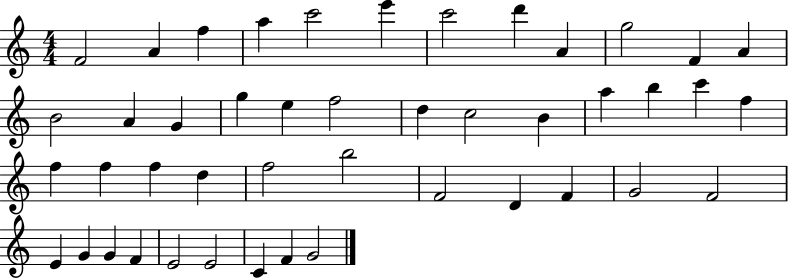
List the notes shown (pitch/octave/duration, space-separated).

F4/h A4/q F5/q A5/q C6/h E6/q C6/h D6/q A4/q G5/h F4/q A4/q B4/h A4/q G4/q G5/q E5/q F5/h D5/q C5/h B4/q A5/q B5/q C6/q F5/q F5/q F5/q F5/q D5/q F5/h B5/h F4/h D4/q F4/q G4/h F4/h E4/q G4/q G4/q F4/q E4/h E4/h C4/q F4/q G4/h